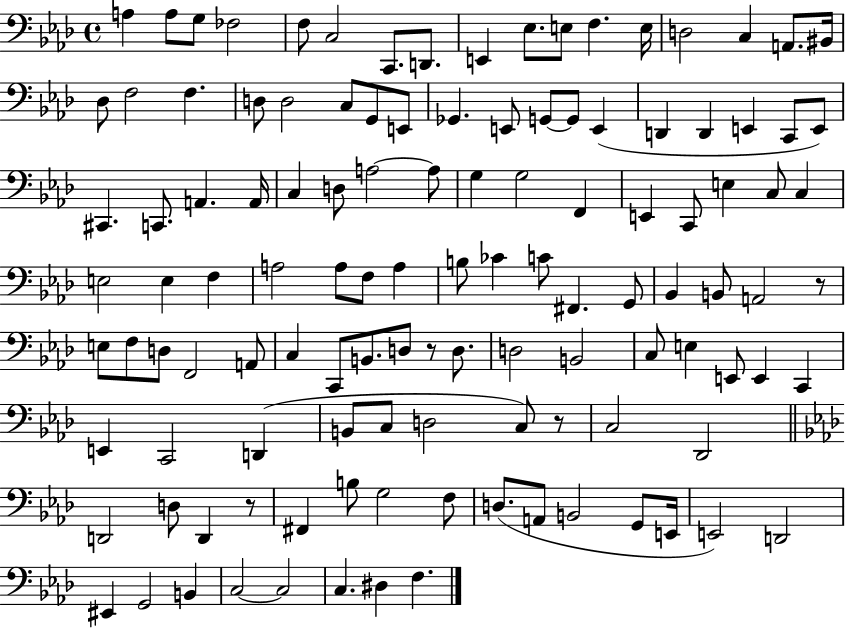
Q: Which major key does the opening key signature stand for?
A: Ab major